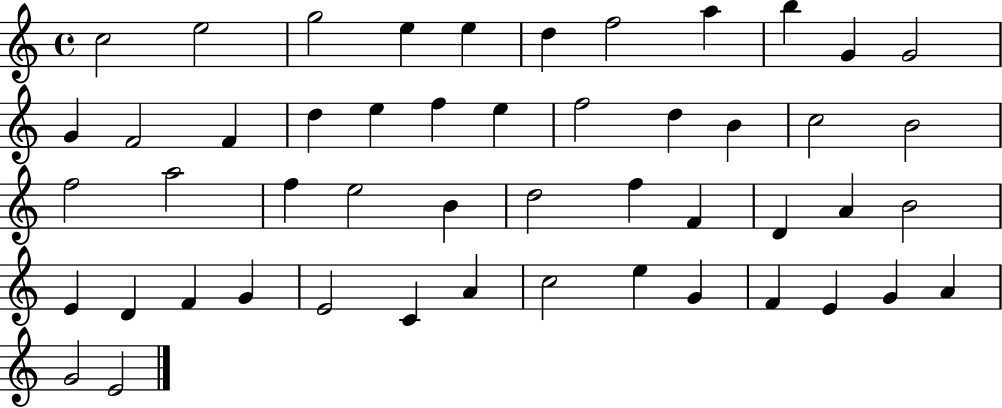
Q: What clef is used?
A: treble